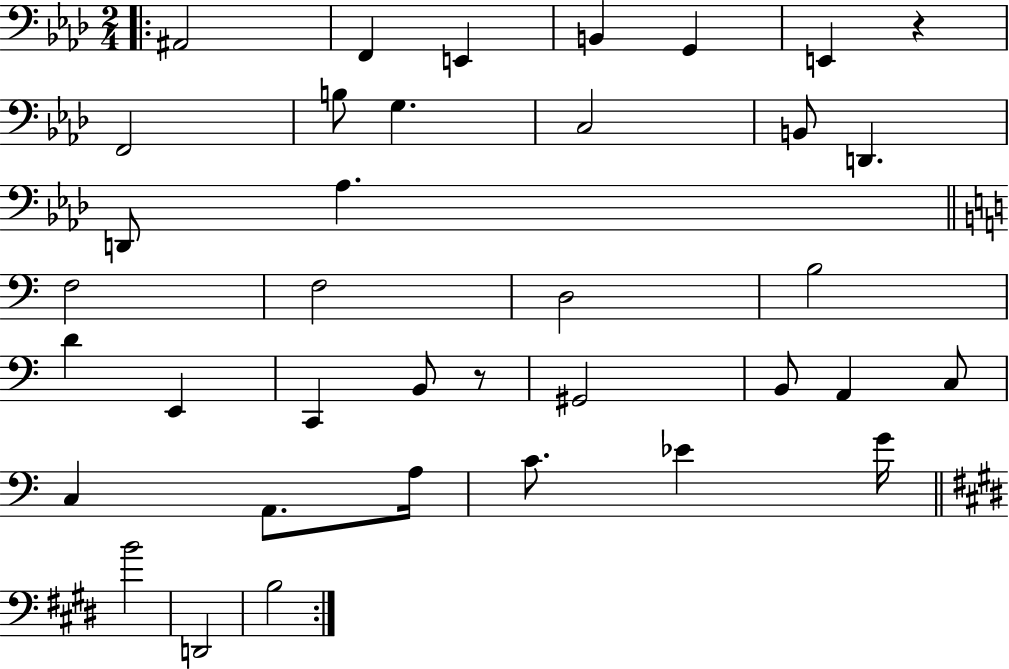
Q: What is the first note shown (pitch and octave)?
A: A#2